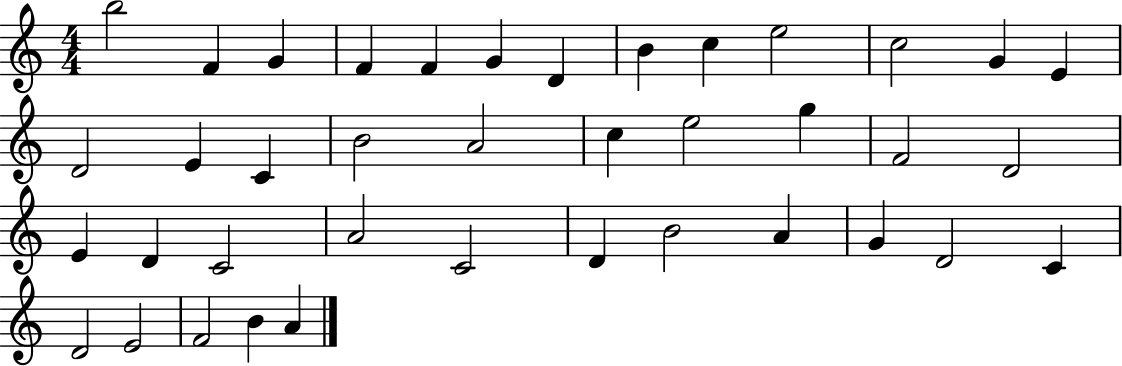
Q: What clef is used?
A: treble